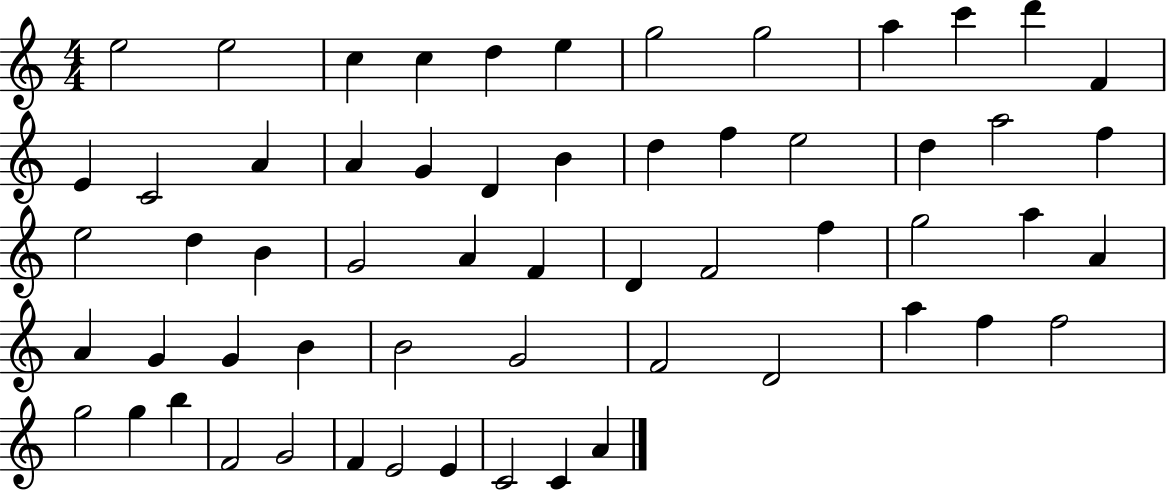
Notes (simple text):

E5/h E5/h C5/q C5/q D5/q E5/q G5/h G5/h A5/q C6/q D6/q F4/q E4/q C4/h A4/q A4/q G4/q D4/q B4/q D5/q F5/q E5/h D5/q A5/h F5/q E5/h D5/q B4/q G4/h A4/q F4/q D4/q F4/h F5/q G5/h A5/q A4/q A4/q G4/q G4/q B4/q B4/h G4/h F4/h D4/h A5/q F5/q F5/h G5/h G5/q B5/q F4/h G4/h F4/q E4/h E4/q C4/h C4/q A4/q